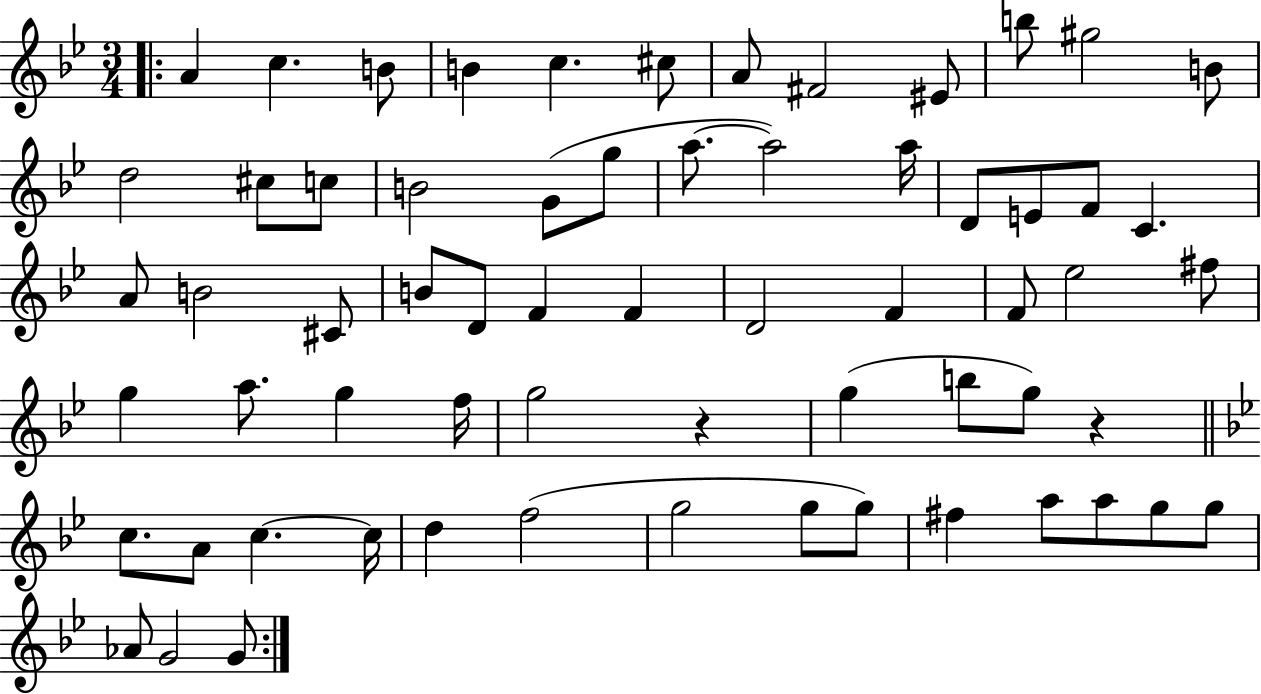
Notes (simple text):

A4/q C5/q. B4/e B4/q C5/q. C#5/e A4/e F#4/h E#4/e B5/e G#5/h B4/e D5/h C#5/e C5/e B4/h G4/e G5/e A5/e. A5/h A5/s D4/e E4/e F4/e C4/q. A4/e B4/h C#4/e B4/e D4/e F4/q F4/q D4/h F4/q F4/e Eb5/h F#5/e G5/q A5/e. G5/q F5/s G5/h R/q G5/q B5/e G5/e R/q C5/e. A4/e C5/q. C5/s D5/q F5/h G5/h G5/e G5/e F#5/q A5/e A5/e G5/e G5/e Ab4/e G4/h G4/e